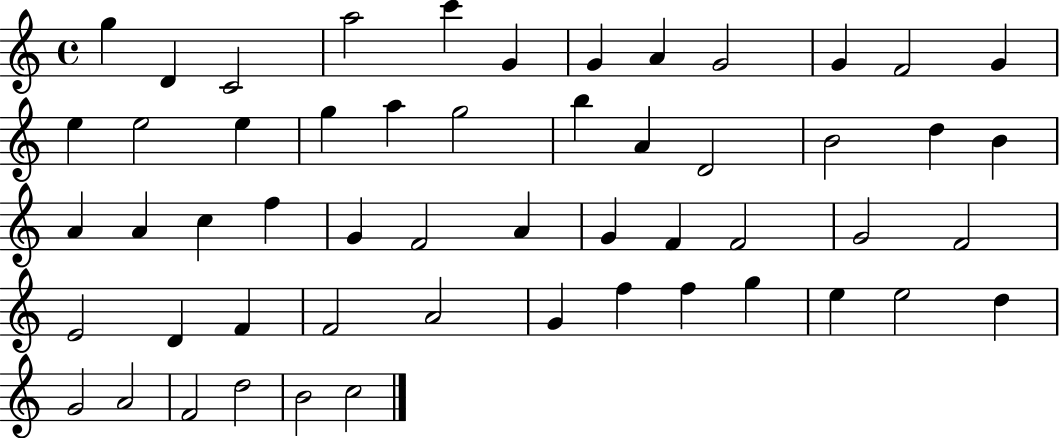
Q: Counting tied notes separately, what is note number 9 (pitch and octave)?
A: G4